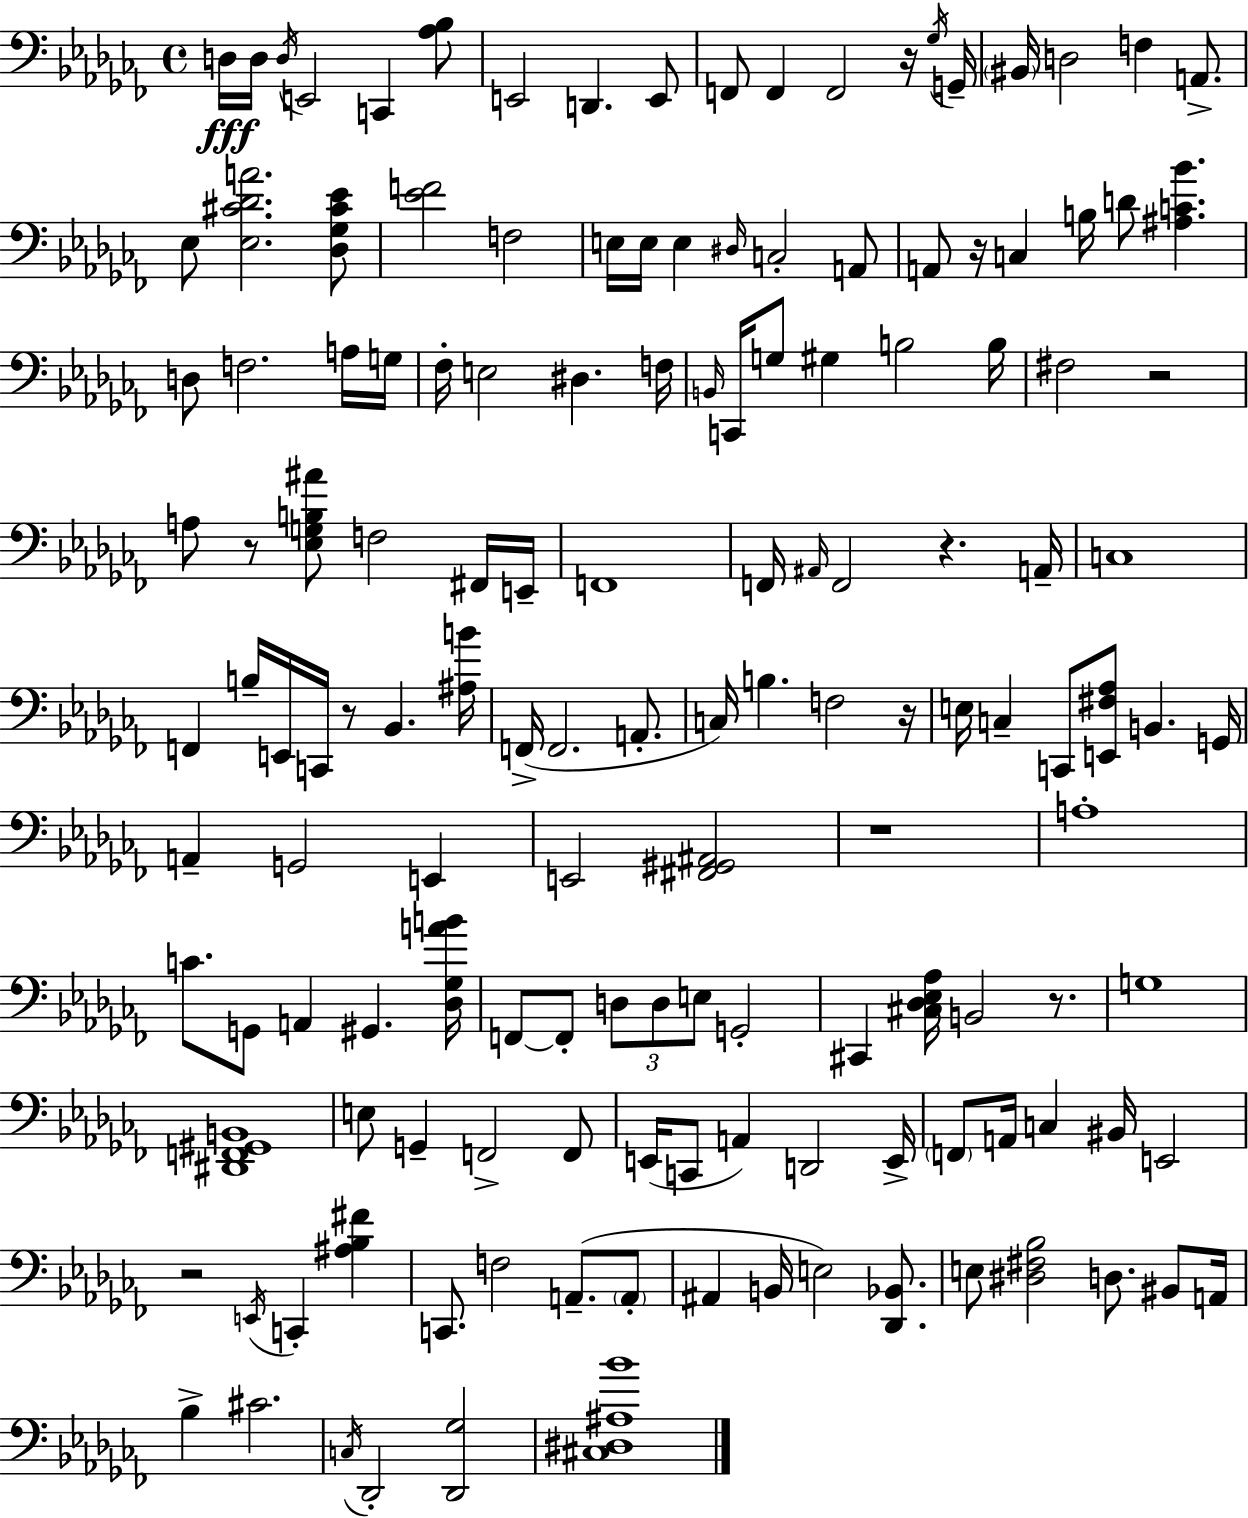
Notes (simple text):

D3/s D3/s {D3/s} E2/h C2/q [Ab3,Bb3]/e E2/h D2/q. E2/e F2/e F2/q F2/h R/s {Gb3/s} G2/s B#2/s D3/h F3/q A2/e. Eb3/e [Eb3,C#4,Db4,A4]/h. [Db3,Gb3,C#4,Eb4]/e [Eb4,F4]/h F3/h E3/s E3/s E3/q {D#3/s} C3/h A2/e A2/e R/s C3/q B3/s D4/e [A#3,C4,Bb4]/q. D3/e F3/h. A3/s G3/s Fb3/s E3/h D#3/q. F3/s {B2/s} C2/s G3/e G#3/q B3/h B3/s F#3/h R/h A3/e R/e [Eb3,G3,B3,A#4]/e F3/h F#2/s E2/s F2/w F2/s {A#2/s} F2/h R/q. A2/s C3/w F2/q B3/s E2/s C2/s R/e Bb2/q. [A#3,B4]/s F2/s F2/h. A2/e. C3/s B3/q. F3/h R/s E3/s C3/q C2/e [E2,F#3,Ab3]/e B2/q. G2/s A2/q G2/h E2/q E2/h [F#2,G#2,A#2]/h R/w A3/w C4/e. G2/e A2/q G#2/q. [Db3,Gb3,A4,B4]/s F2/e F2/e 3(D3/e D3/e E3/e) G2/h C#2/q [C#3,Db3,Eb3,Ab3]/s B2/h R/e. G3/w [D#2,F2,G#2,B2]/w E3/e G2/q F2/h F2/e E2/s C2/e A2/q D2/h E2/s F2/e A2/s C3/q B#2/s E2/h R/h {E2/s} C2/q [A#3,Bb3,F#4]/q C2/e. F3/h A2/e. A2/e A#2/q B2/s E3/h [Db2,Bb2]/e. E3/e [D#3,F#3,Bb3]/h D3/e. B#2/e A2/s Bb3/q C#4/h. {C3/s} Db2/h [Db2,Gb3]/h [C#3,D#3,A#3,Bb4]/w